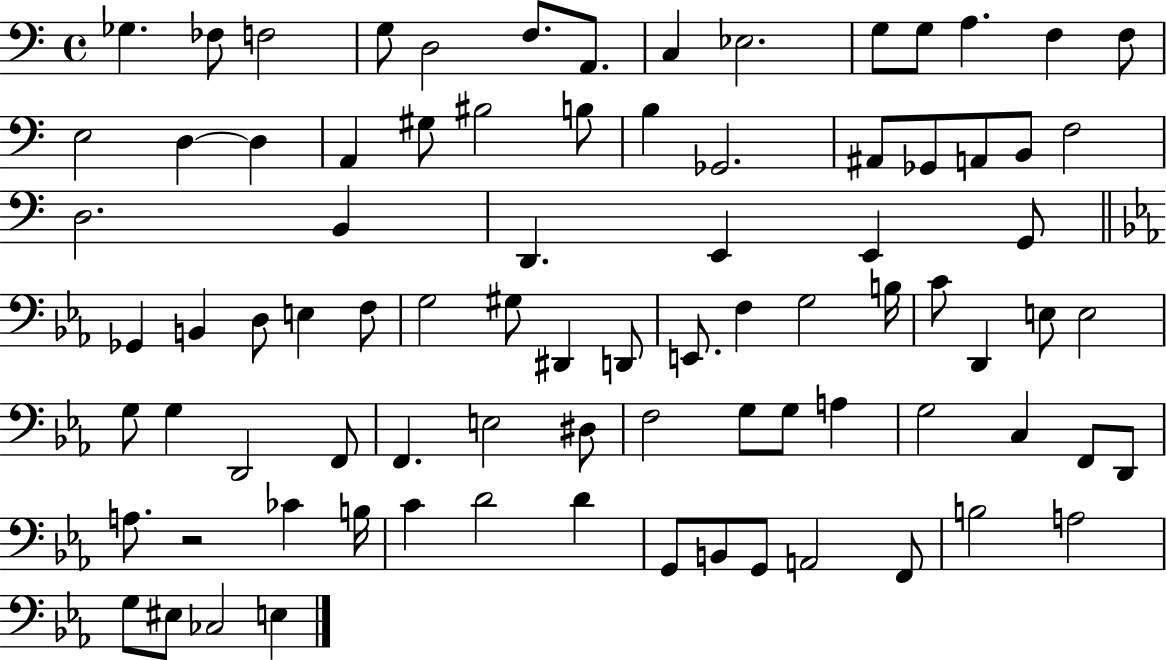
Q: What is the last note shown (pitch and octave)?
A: E3